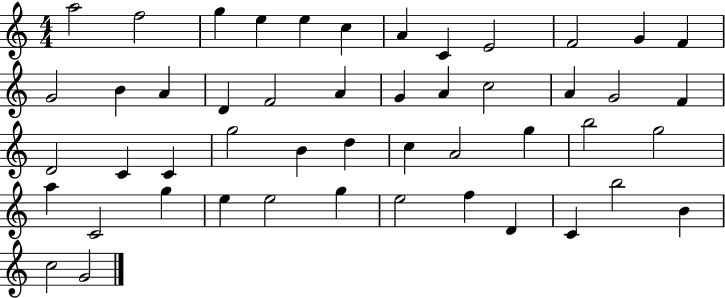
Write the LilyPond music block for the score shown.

{
  \clef treble
  \numericTimeSignature
  \time 4/4
  \key c \major
  a''2 f''2 | g''4 e''4 e''4 c''4 | a'4 c'4 e'2 | f'2 g'4 f'4 | \break g'2 b'4 a'4 | d'4 f'2 a'4 | g'4 a'4 c''2 | a'4 g'2 f'4 | \break d'2 c'4 c'4 | g''2 b'4 d''4 | c''4 a'2 g''4 | b''2 g''2 | \break a''4 c'2 g''4 | e''4 e''2 g''4 | e''2 f''4 d'4 | c'4 b''2 b'4 | \break c''2 g'2 | \bar "|."
}